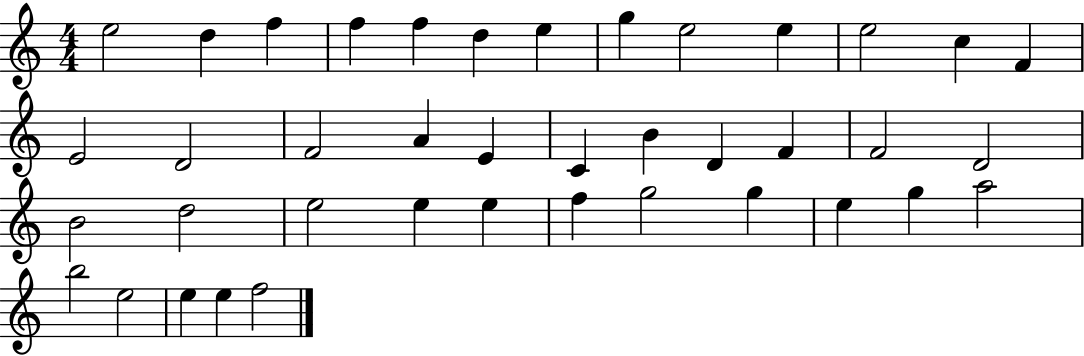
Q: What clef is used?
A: treble